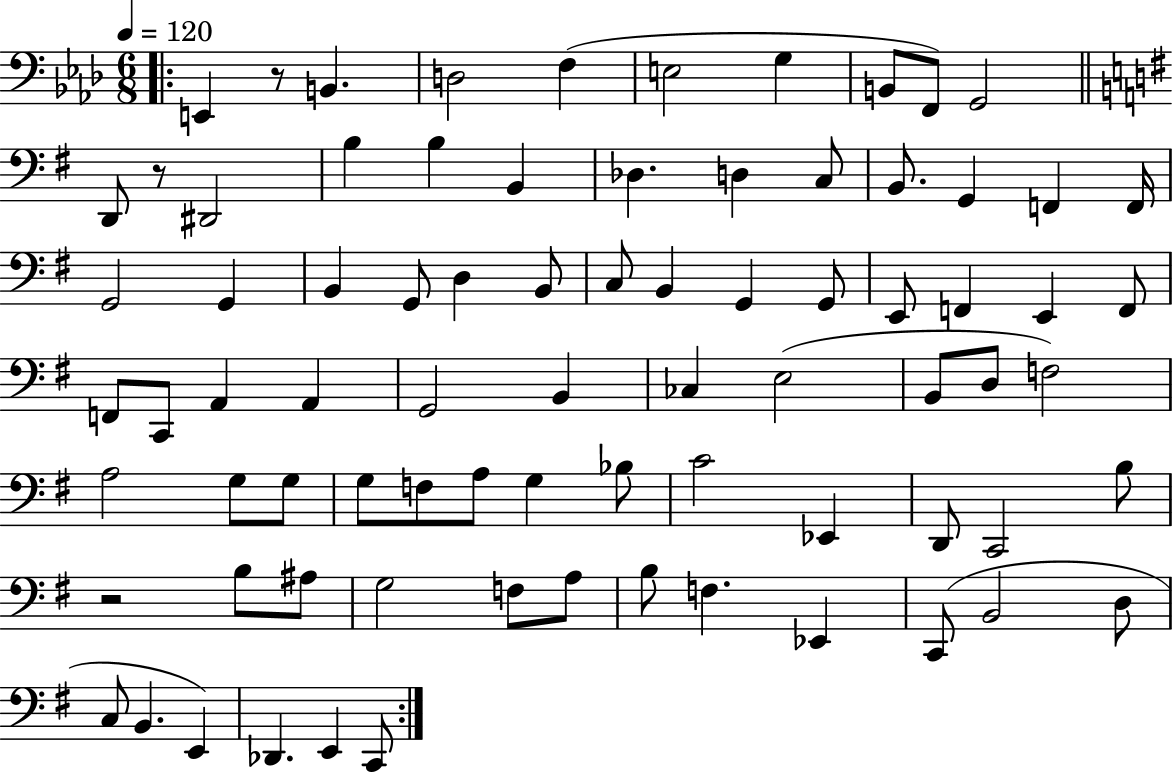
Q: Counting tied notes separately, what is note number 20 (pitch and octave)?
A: F2